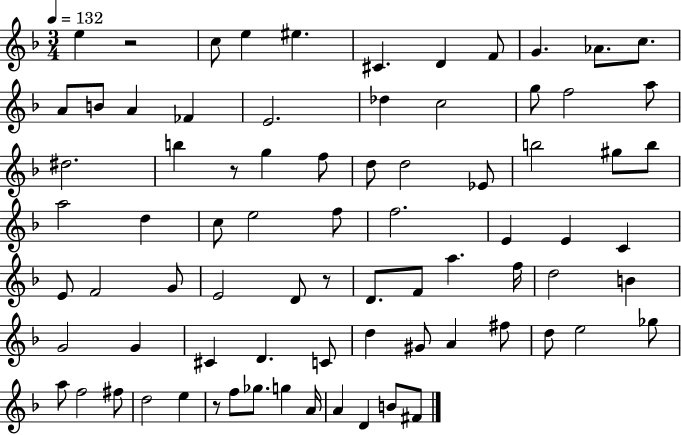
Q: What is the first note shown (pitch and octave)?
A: E5